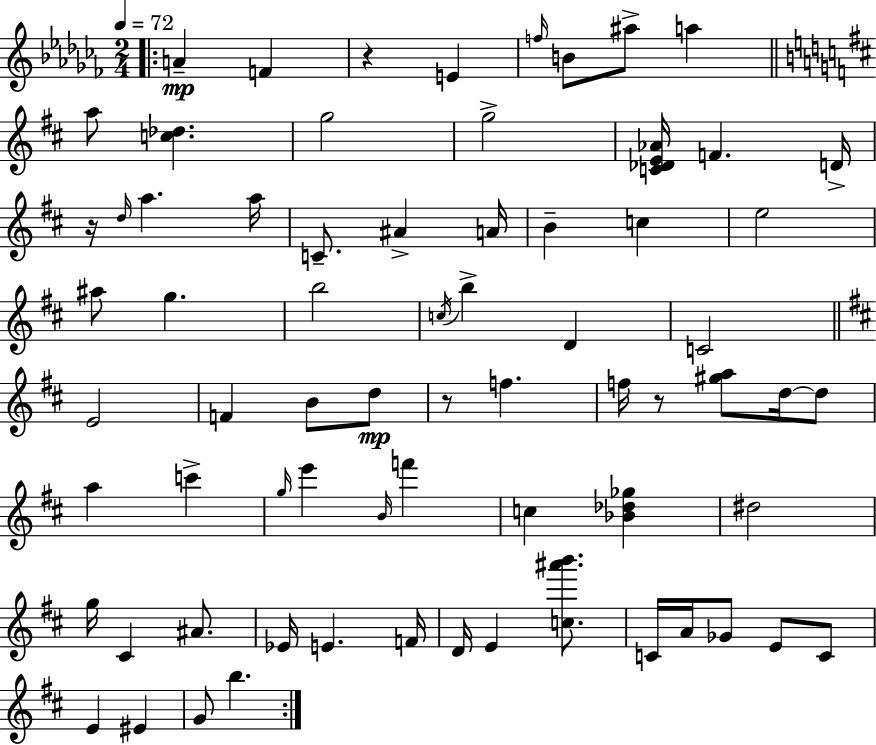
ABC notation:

X:1
T:
M:2/4
L:1/8
Q:1/4=72
K:Abm
|: !mp!!tenuto!=A2 =F2 | z2 =E2 | {=f/2} =B !accent!^a =a2 ||
K:D
a [=c_d]3 | g4 | !accent!g4 | [=C_DE_A]/2 =F3 !accent!=D/2 |
z/2 {d/2} a3 a/2 | !tenuto!=C3/2 !accent!^A2 =A/2 | !tenuto!B2 =c2 | e4 |
^a g3 | b4 | {/=c/2} !accent!b2 D2 | =C4 ||
K:D
E4 | =F2 B !mp!d | z =f3 | =f/2 z [^ga] d/2- d |
a2 !accent!=c'2 | {g/2} e'2 {B/2} =f'2 | =c2 [_B_d_g]2 | ^d4 |
g/2 C2 ^A3/2 | _E/2 =E3 =F/2 | D/2 E2 [=c^a'b']3/2 | =C/2 A/2 _G E =C |
E2 ^E2 | G b3 :|